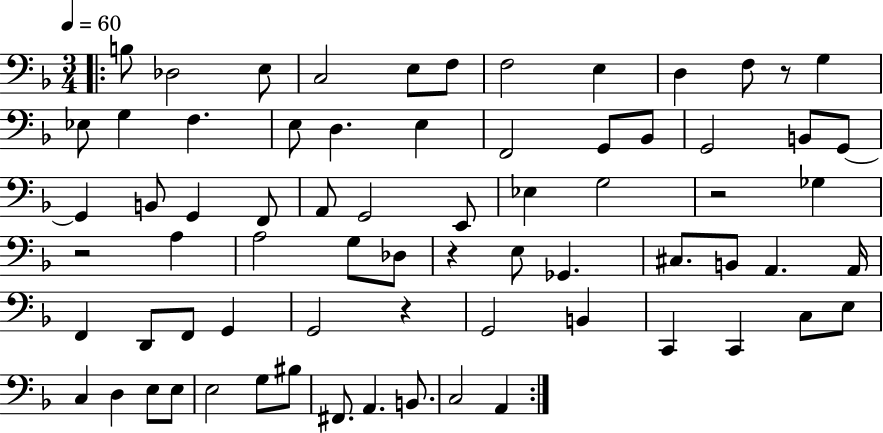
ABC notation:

X:1
T:
M:3/4
L:1/8
Q:1/4=60
K:F clef=bass
|: =B, _D,4 E, | C,4 E, F, | F,4 E,2 | D,2 F, z G,2 |
_E, G,2 F,3 | E, D,3 E,2 | F,,4 G,, B,, | G,,4 =B,, G,,- |
G,,2 =B,, G,,2 F,, | A,, G,,4 E,, | _E,2 G,4 | z4 _G,2 |
z4 A,2 | A,4 G, _D, | z2 E, _G,,3 | ^C,3/2 =B,, A,,3 A,,/2 |
F,,2 D,, F,, G,,2 | G,,4 z2 | G,,4 =B,,2 | C,,2 C,,2 C, E, |
C,2 D,2 E, E, | E,4 G, ^B, | ^F,,3/2 A,,3 =B,,3/2 | C,4 A,,2 :|